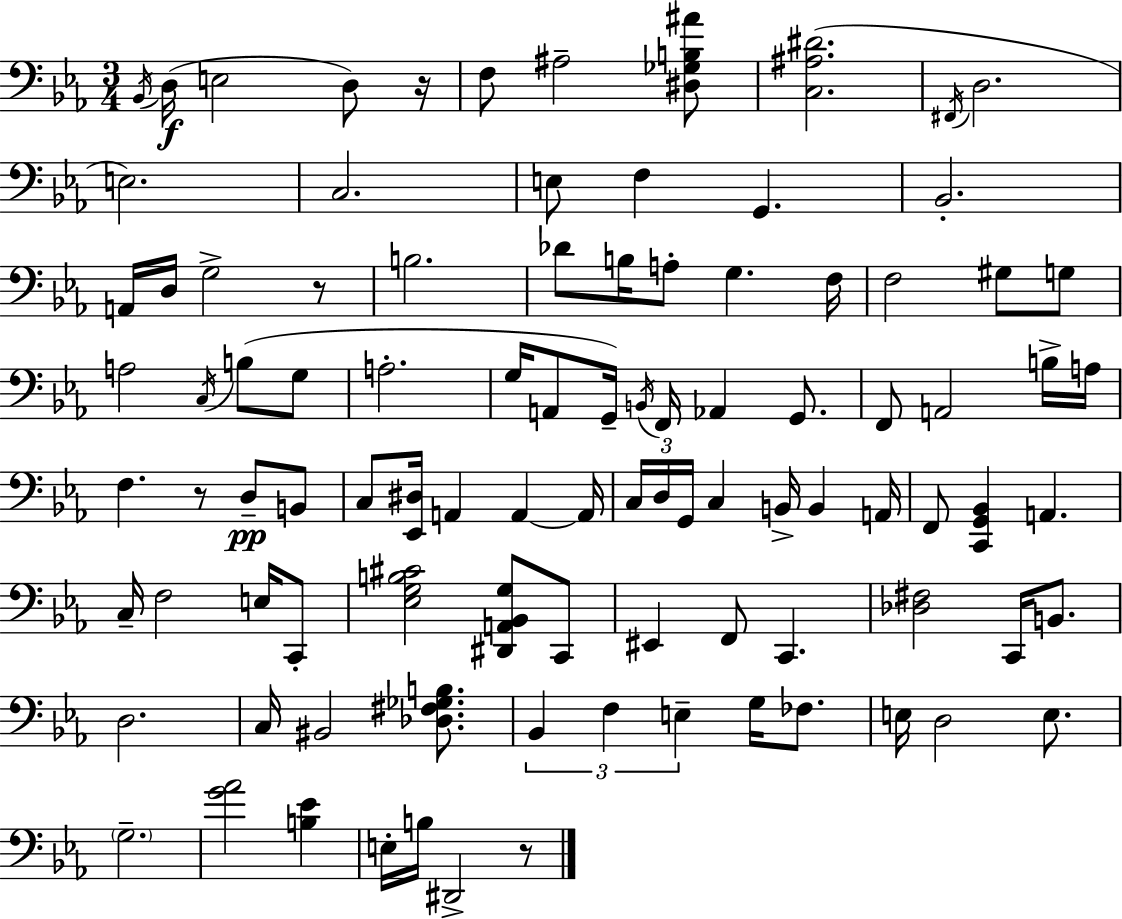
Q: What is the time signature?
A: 3/4